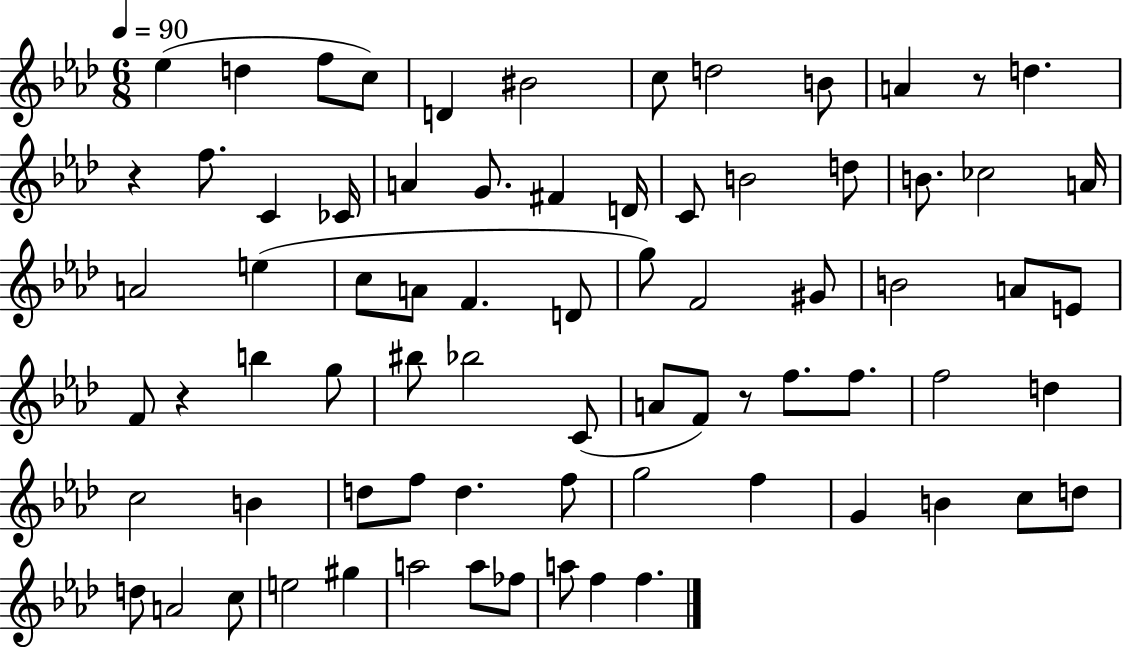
{
  \clef treble
  \numericTimeSignature
  \time 6/8
  \key aes \major
  \tempo 4 = 90
  ees''4( d''4 f''8 c''8) | d'4 bis'2 | c''8 d''2 b'8 | a'4 r8 d''4. | \break r4 f''8. c'4 ces'16 | a'4 g'8. fis'4 d'16 | c'8 b'2 d''8 | b'8. ces''2 a'16 | \break a'2 e''4( | c''8 a'8 f'4. d'8 | g''8) f'2 gis'8 | b'2 a'8 e'8 | \break f'8 r4 b''4 g''8 | bis''8 bes''2 c'8( | a'8 f'8) r8 f''8. f''8. | f''2 d''4 | \break c''2 b'4 | d''8 f''8 d''4. f''8 | g''2 f''4 | g'4 b'4 c''8 d''8 | \break d''8 a'2 c''8 | e''2 gis''4 | a''2 a''8 fes''8 | a''8 f''4 f''4. | \break \bar "|."
}